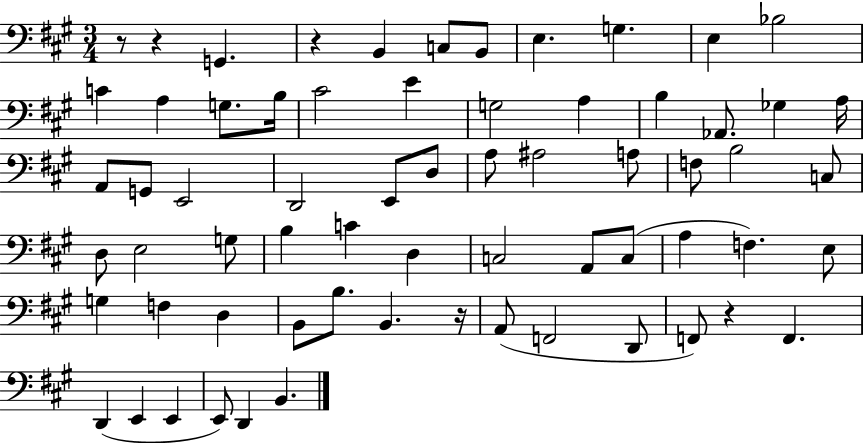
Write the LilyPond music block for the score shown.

{
  \clef bass
  \numericTimeSignature
  \time 3/4
  \key a \major
  r8 r4 g,4. | r4 b,4 c8 b,8 | e4. g4. | e4 bes2 | \break c'4 a4 g8. b16 | cis'2 e'4 | g2 a4 | b4 aes,8. ges4 a16 | \break a,8 g,8 e,2 | d,2 e,8 d8 | a8 ais2 a8 | f8 b2 c8 | \break d8 e2 g8 | b4 c'4 d4 | c2 a,8 c8( | a4 f4.) e8 | \break g4 f4 d4 | b,8 b8. b,4. r16 | a,8( f,2 d,8 | f,8) r4 f,4. | \break d,4( e,4 e,4 | e,8) d,4 b,4. | \bar "|."
}